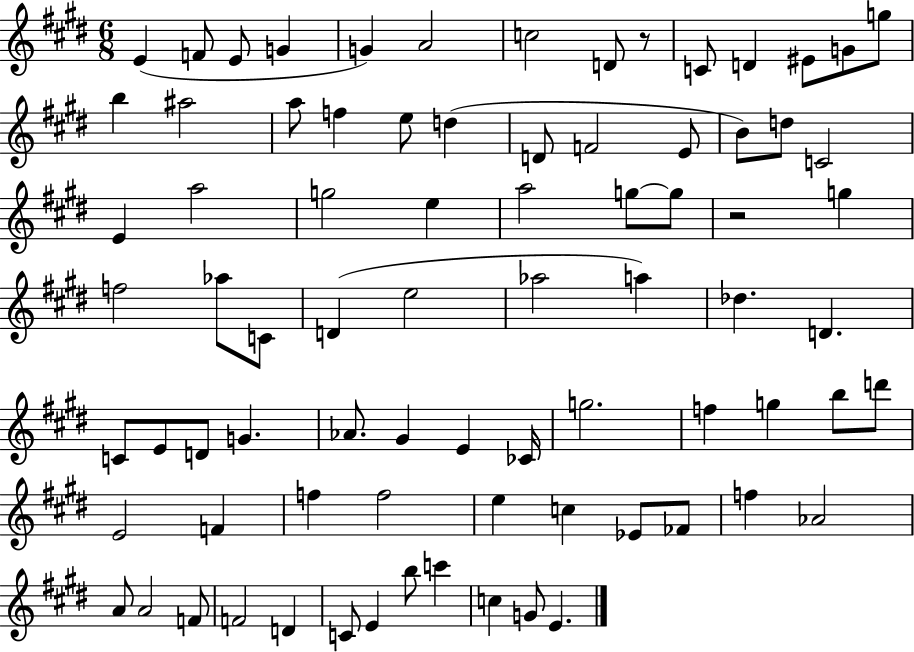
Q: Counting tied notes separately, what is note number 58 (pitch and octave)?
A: F5